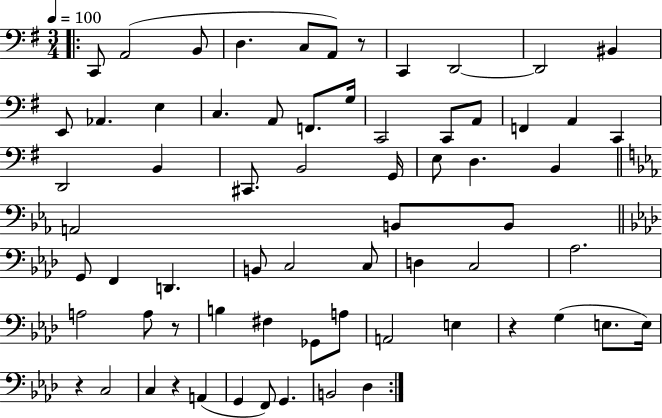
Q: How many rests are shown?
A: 5